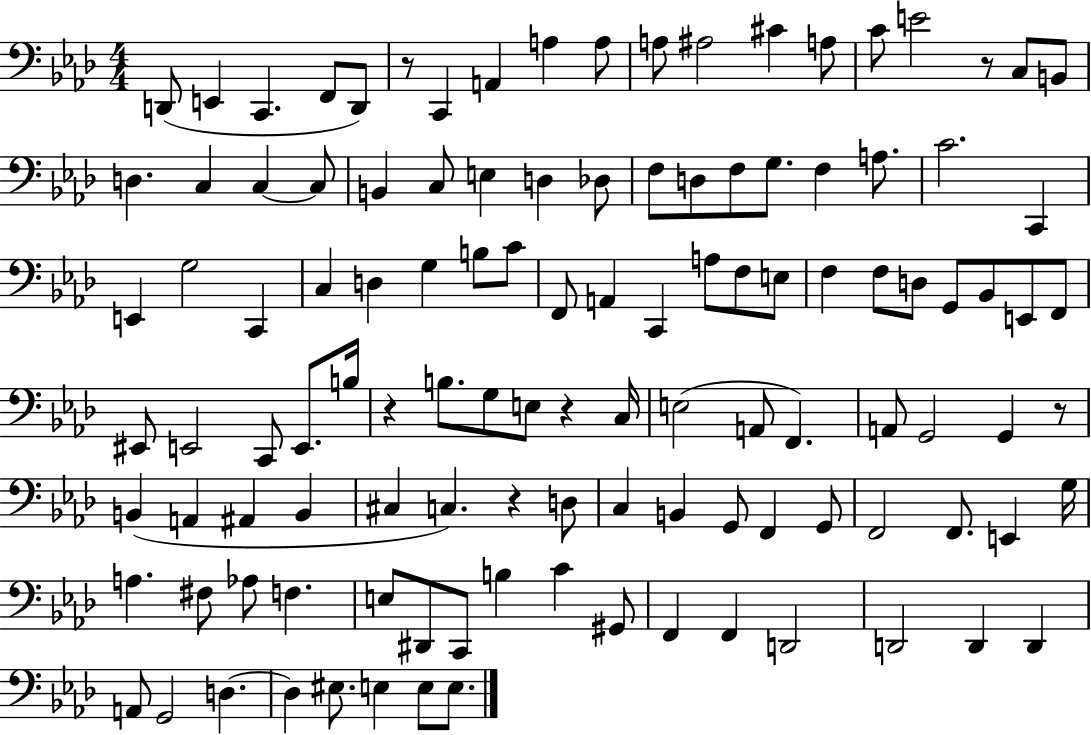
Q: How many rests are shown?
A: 6